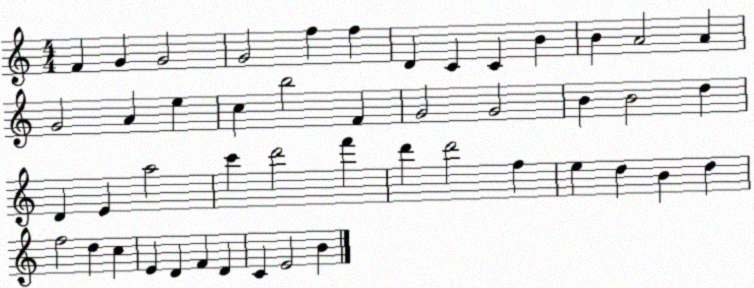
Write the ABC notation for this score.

X:1
T:
M:4/4
L:1/8
K:C
F2 G2 G4 | G4 f2 f2 | D2 C2 C2 B2 | B2 A4 A2 |
G4 A2 e2 | c2 b4 F2 | G4 G4 | B2 B4 d2 |
D2 E2 a4 | c'2 d'4 f'2 | d'2 d'4 f2 | e2 d2 B2 d2 |
f4 d2 c2 | E2 D2 F2 D2 | C2 E4 B2 |]